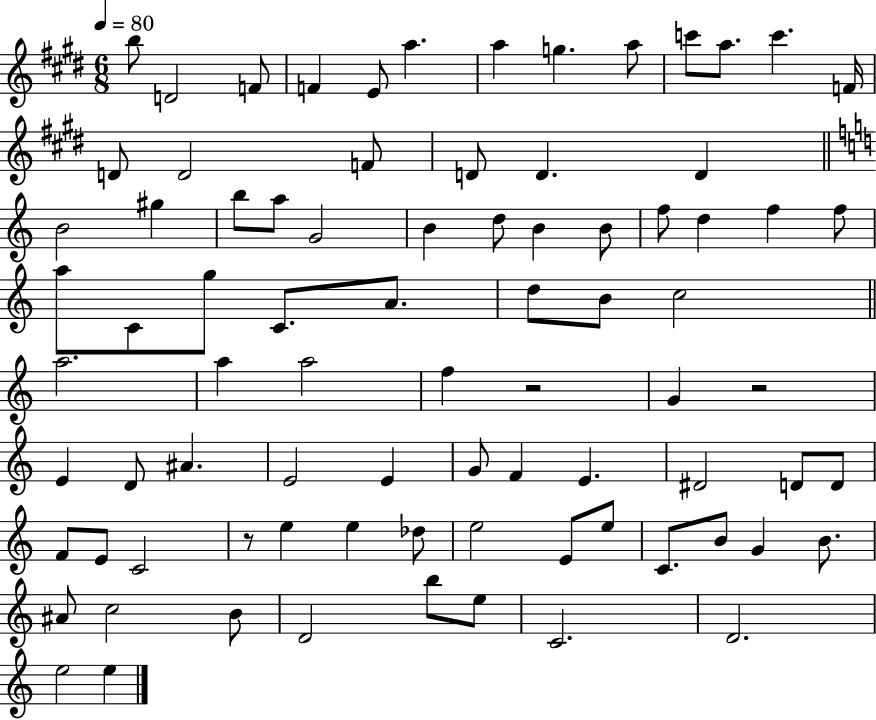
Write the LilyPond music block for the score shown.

{
  \clef treble
  \numericTimeSignature
  \time 6/8
  \key e \major
  \tempo 4 = 80
  b''8 d'2 f'8 | f'4 e'8 a''4. | a''4 g''4. a''8 | c'''8 a''8. c'''4. f'16 | \break d'8 d'2 f'8 | d'8 d'4. d'4 | \bar "||" \break \key c \major b'2 gis''4 | b''8 a''8 g'2 | b'4 d''8 b'4 b'8 | f''8 d''4 f''4 f''8 | \break a''8 c'8 g''8 c'8. a'8. | d''8 b'8 c''2 | \bar "||" \break \key c \major a''2. | a''4 a''2 | f''4 r2 | g'4 r2 | \break e'4 d'8 ais'4. | e'2 e'4 | g'8 f'4 e'4. | dis'2 d'8 d'8 | \break f'8 e'8 c'2 | r8 e''4 e''4 des''8 | e''2 e'8 e''8 | c'8. b'8 g'4 b'8. | \break ais'8 c''2 b'8 | d'2 b''8 e''8 | c'2. | d'2. | \break e''2 e''4 | \bar "|."
}